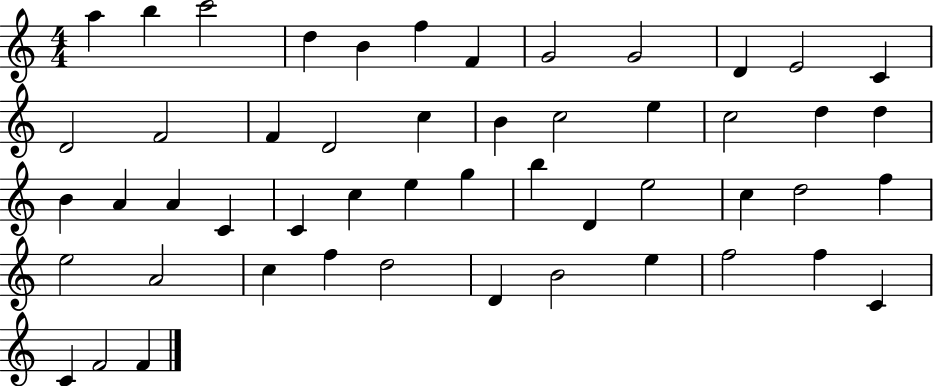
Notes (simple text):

A5/q B5/q C6/h D5/q B4/q F5/q F4/q G4/h G4/h D4/q E4/h C4/q D4/h F4/h F4/q D4/h C5/q B4/q C5/h E5/q C5/h D5/q D5/q B4/q A4/q A4/q C4/q C4/q C5/q E5/q G5/q B5/q D4/q E5/h C5/q D5/h F5/q E5/h A4/h C5/q F5/q D5/h D4/q B4/h E5/q F5/h F5/q C4/q C4/q F4/h F4/q